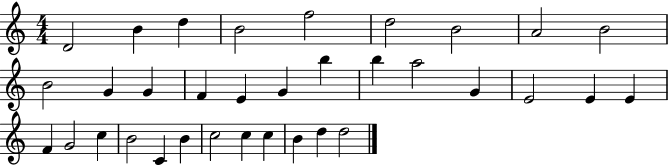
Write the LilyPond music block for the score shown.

{
  \clef treble
  \numericTimeSignature
  \time 4/4
  \key c \major
  d'2 b'4 d''4 | b'2 f''2 | d''2 b'2 | a'2 b'2 | \break b'2 g'4 g'4 | f'4 e'4 g'4 b''4 | b''4 a''2 g'4 | e'2 e'4 e'4 | \break f'4 g'2 c''4 | b'2 c'4 b'4 | c''2 c''4 c''4 | b'4 d''4 d''2 | \break \bar "|."
}